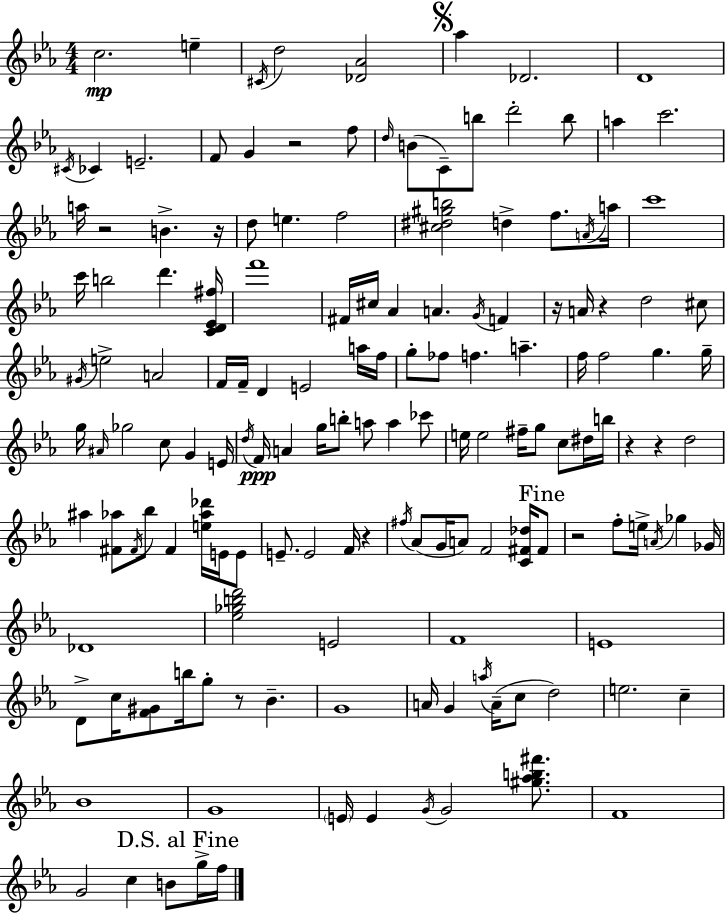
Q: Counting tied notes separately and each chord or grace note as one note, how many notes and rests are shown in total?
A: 152